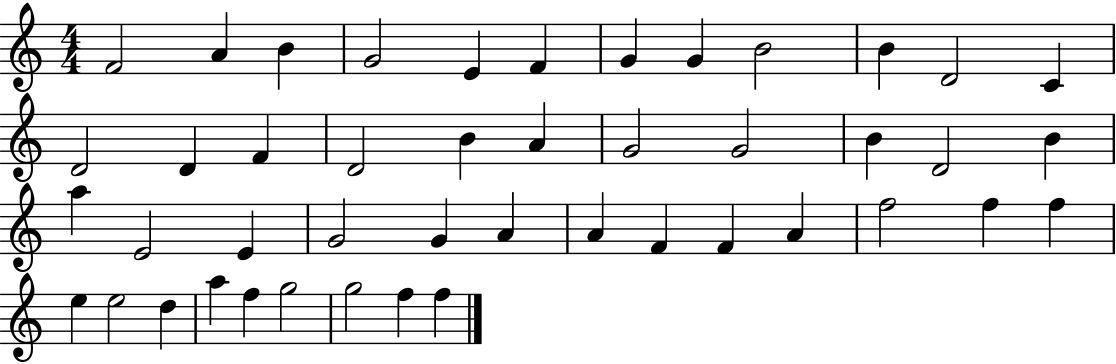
F4/h A4/q B4/q G4/h E4/q F4/q G4/q G4/q B4/h B4/q D4/h C4/q D4/h D4/q F4/q D4/h B4/q A4/q G4/h G4/h B4/q D4/h B4/q A5/q E4/h E4/q G4/h G4/q A4/q A4/q F4/q F4/q A4/q F5/h F5/q F5/q E5/q E5/h D5/q A5/q F5/q G5/h G5/h F5/q F5/q